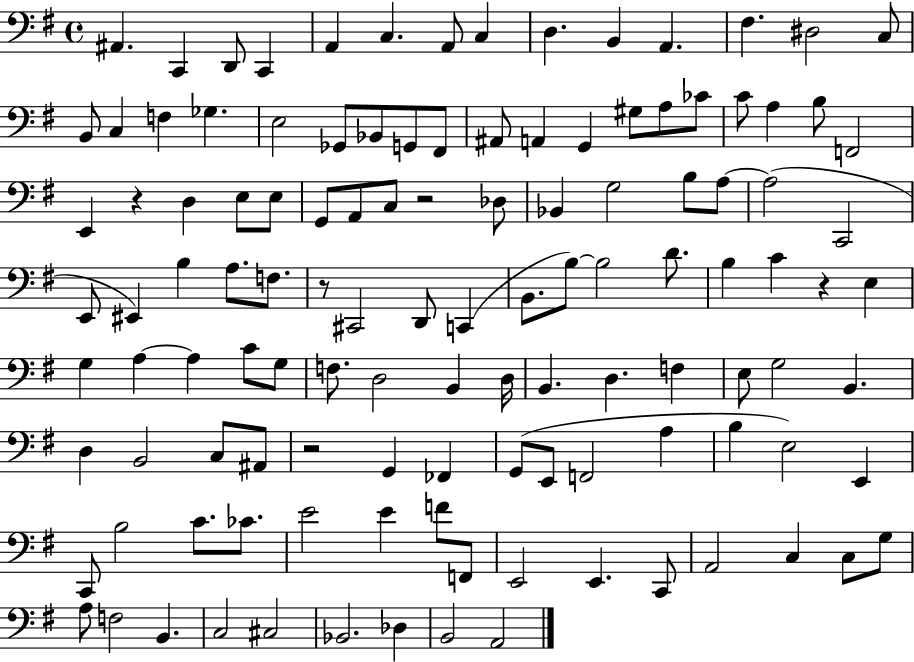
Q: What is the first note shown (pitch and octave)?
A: A#2